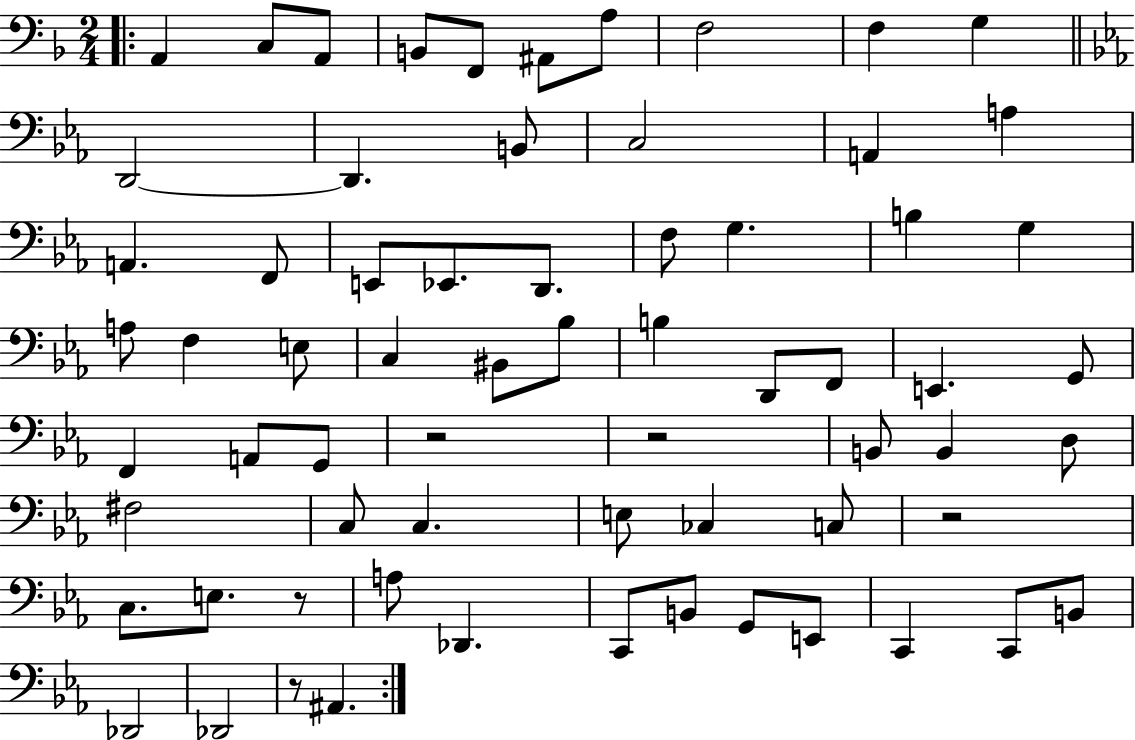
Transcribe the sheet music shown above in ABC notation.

X:1
T:
M:2/4
L:1/8
K:F clef=bass
|: A,,2 C, A,, | =B,, F,, ^A,, =A, | F,4 | F,2 G,2 ||
K:Eb clef=bass
D,,4- | D,,3 =B,, | C,4 | =A,,2 =A,2 |
=A,,3 F,, | =E,, _E,,3/2 D,,3/2 | F, G,3 | =B,2 G,2 |
=A, F,2 =E, | C,2 ^B,, _B, | =B,2 D,, F,, | =E,,3 G,, |
F,,2 =A,, G,, | z4 | z4 | =B,, =B,,2 D, |
^F,4 | C, C,3 | =E, _C,2 =C, | z4 |
C,3/2 =E,3/2 z | =A, _D,,3 | C,, =B,, G,, =E,, | C,,2 C,, =B,, |
_D,,4 | _D,,4 | z ^A,,3 :|